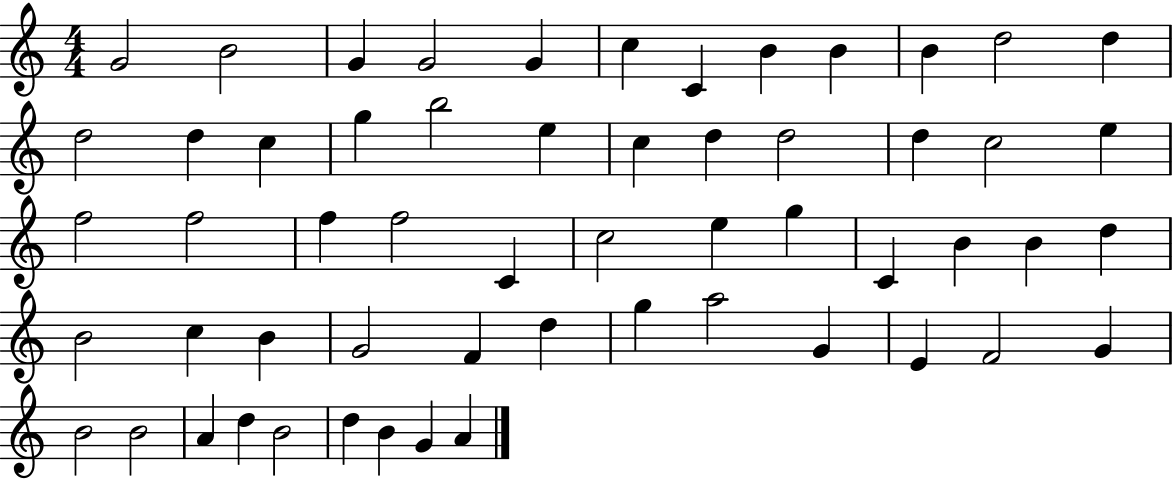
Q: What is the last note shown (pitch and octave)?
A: A4